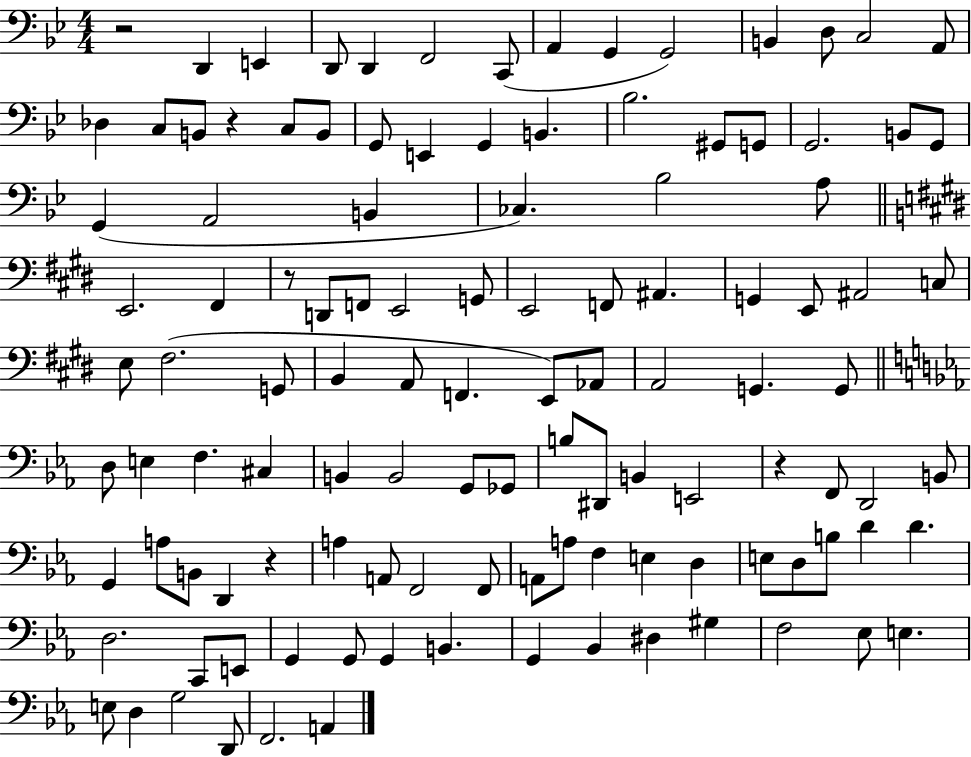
X:1
T:
M:4/4
L:1/8
K:Bb clef=bass
z4 D,,2 =E,,2 | D,, D,,2 F,,4 (C,, | A,,2 G,,2 G,,4) | =B,,2 D, C,4 A,, |
_D,2 C, =B,, z2 C, =B,, | G,, =E,,2 G,,2 =B,,3 | B,6 ^G,, =G,, | G,,6 =B,, G,, |
(G,,2 A,,4 =B,,2 | _C,3) B,4 A, ||
K:E clef=bass
E,,6 F,,2 | z =D,, =F,, E,,4 =G,, | E,,4 =F,, ^A,,3 | =G,,2 E,, ^A,,4 =C, |
E, (F,6 =G,, | B,,2 A,, =F,,3 E,,) _A,, | A,,4 =G,,3 =G,, ||
K:Eb clef=bass
D, =E,2 F,3 ^C,2 | =B,,2 =B,,4 G,, _G,, | =B, ^D,, =B,,2 =E,,4 | z2 F,, D,,4 =B,, |
G,,2 =A, =B,, D,,2 z2 | =A,2 =A,, F,,4 F,, | =A,, =A, F,2 =E,2 D,2 | =E, D, =B, D2 D3 |
D,6 C,, =E,, | G,,2 G,, G,,2 =B,,3 | G,,2 B,,2 ^D,2 ^G,2 | F,4 E, =E,3 |
=E, D,2 G,4 D,, | F,,6 =A,,2 |]